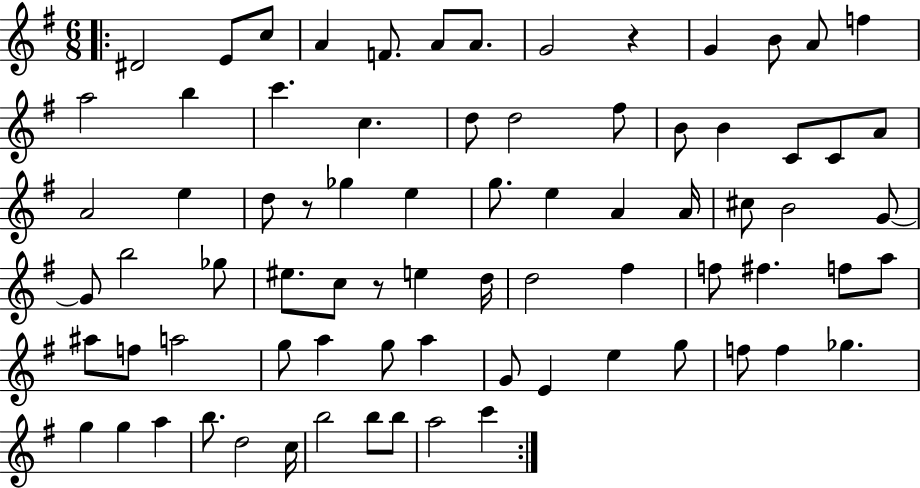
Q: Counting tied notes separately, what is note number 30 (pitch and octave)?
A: G5